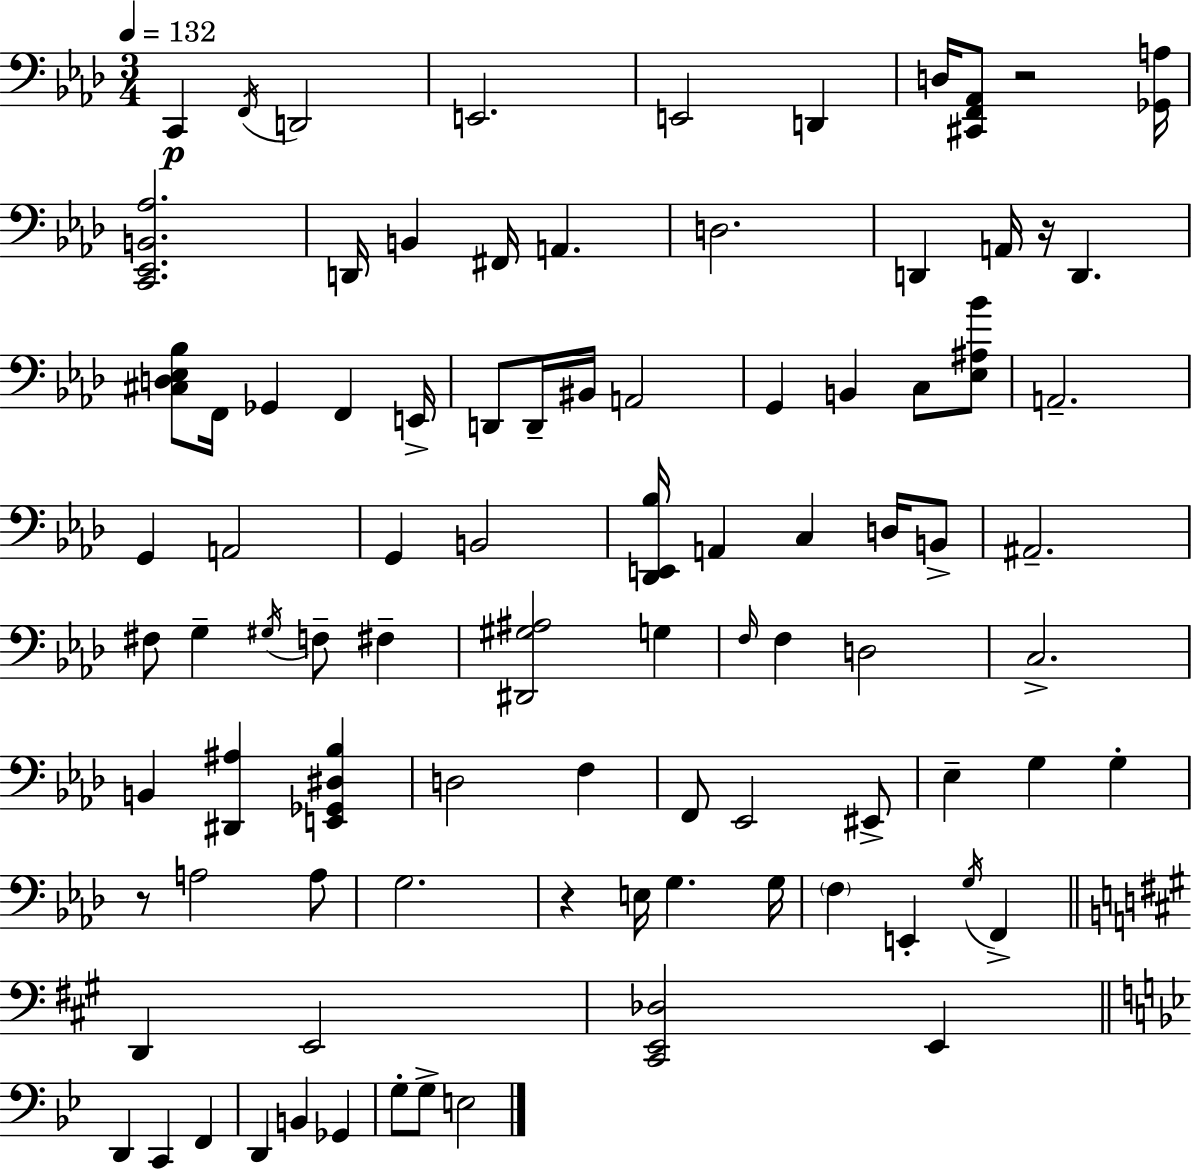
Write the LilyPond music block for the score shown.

{
  \clef bass
  \numericTimeSignature
  \time 3/4
  \key aes \major
  \tempo 4 = 132
  c,4\p \acciaccatura { f,16 } d,2 | e,2. | e,2 d,4 | d16 <cis, f, aes,>8 r2 <ges, a>16 | \break <c, ees, b, aes>2. | d,16 b,4 fis,16 a,4. | d2. | d,4 a,16 r16 d,4. | \break <cis d ees bes>8 f,16 ges,4 f,4 e,16-> | d,8 d,16-- bis,16 a,2 | g,4 b,4 c8 <ees ais bes'>8 | a,2.-- | \break g,4 a,2 | g,4 b,2 | <des, e, bes>16 a,4 c4 d16 b,8-> | ais,2.-- | \break fis8 g4-- \acciaccatura { gis16 } f8-- fis4-- | <dis, gis ais>2 g4 | \grace { f16 } f4 d2 | c2.-> | \break b,4 <dis, ais>4 <e, ges, dis bes>4 | d2 f4 | f,8 ees,2 eis,8-> | ees4-- g4 g4-. | \break r8 a2 a8 | g2. | r4 e16 g4. g16 | \parenthesize f4 e,4-. \acciaccatura { g16 } f,4-> | \break \bar "||" \break \key a \major d,4 e,2 | <cis, e, des>2 e,4 | \bar "||" \break \key bes \major d,4 c,4 f,4 | d,4 b,4 ges,4 | g8-. g8-> e2 | \bar "|."
}